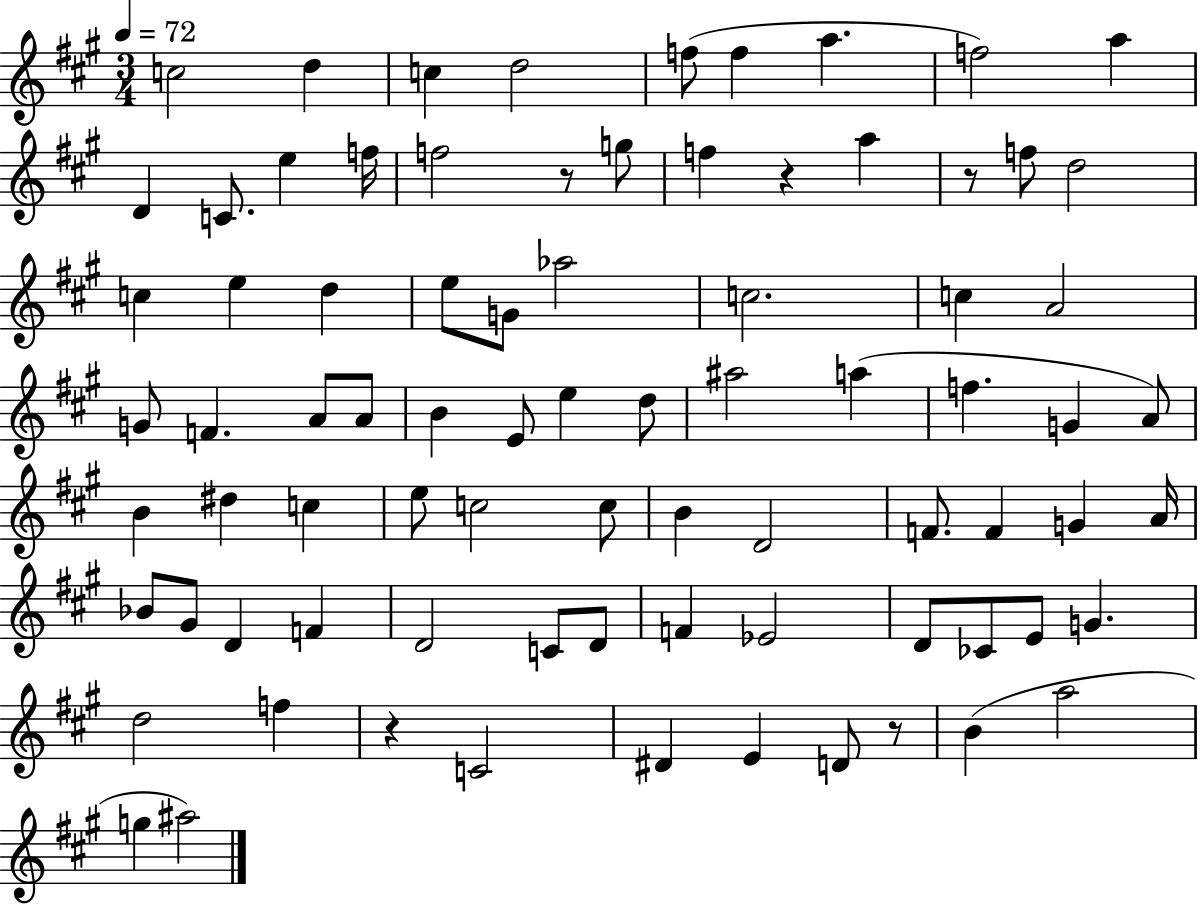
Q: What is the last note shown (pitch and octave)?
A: A#5